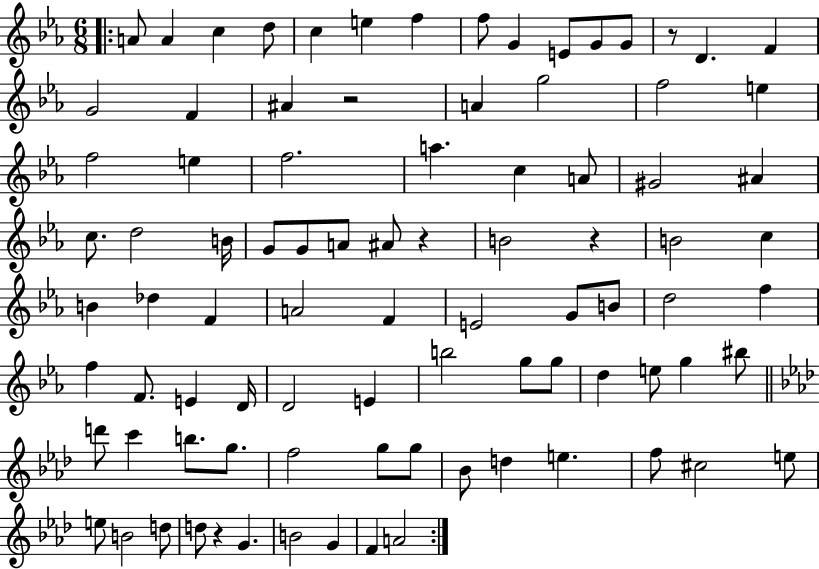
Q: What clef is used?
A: treble